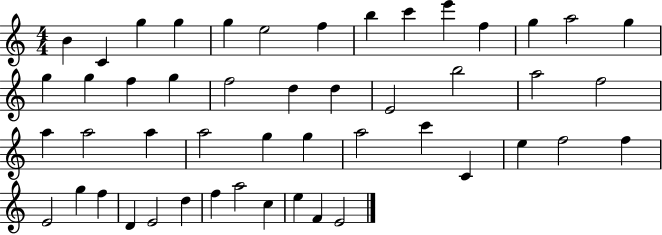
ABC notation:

X:1
T:
M:4/4
L:1/8
K:C
B2 C2 g2 g2 | g2 e4 f2 | b2 c'2 e'2 f2 | g2 a4 g2 |
g2 g2 f2 g2 | f4 d2 d2 | E4 b4 | a4 f4 |
a2 a4 a2 | a4 g2 g2 | a4 c'2 C2 | e2 f4 f2 |
E4 g2 f2 | D2 E4 d2 | f2 a4 c2 | e2 F2 E4 |]